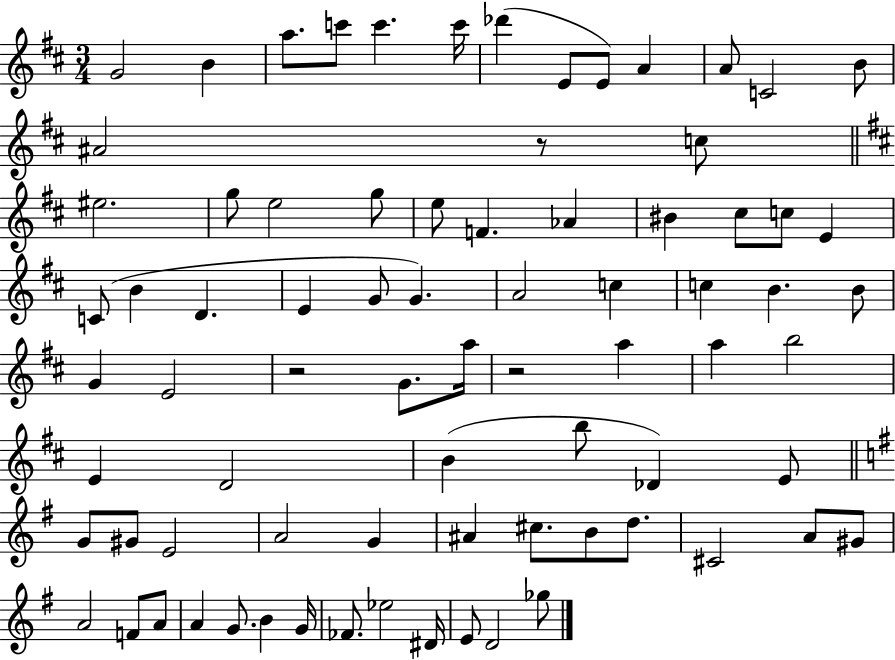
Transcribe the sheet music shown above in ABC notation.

X:1
T:
M:3/4
L:1/8
K:D
G4 B2 | a3/2 =c' =c'3 =c'/2 | (_d'2 E E) A2 | A =C4 B |
^A4 z =c ||
K:D
^e6 | g e4 g | e =F3 _A2 | ^B2 c =c E2 |
(=C B2 D3 | E2 G G3) | A4 =c2 | =c2 B3 B |
G2 E4 | z4 G3/2 a/2 | z4 a2 | a2 b4 |
E2 D4 | (B2 b _D2) E ||
K:Em
G ^G E4 | A4 G2 | ^A2 ^c3/2 B d3/2 | ^C4 A ^G |
A4 =F A | A2 G3/2 B2 G/2 | _F3/2 _e4 ^D/2 | E D4 _g |]